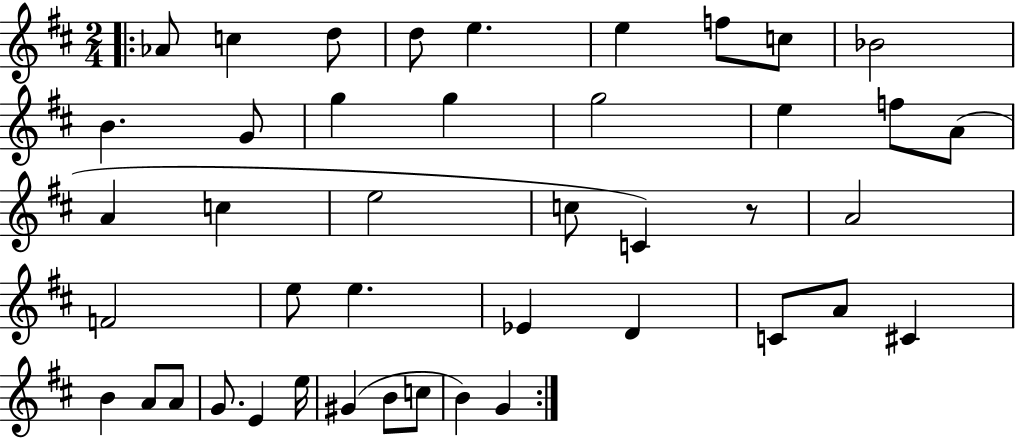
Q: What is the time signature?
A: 2/4